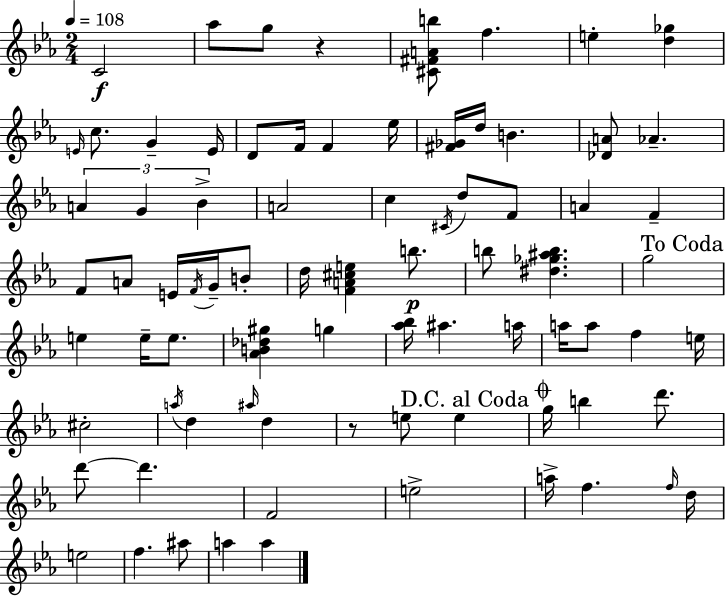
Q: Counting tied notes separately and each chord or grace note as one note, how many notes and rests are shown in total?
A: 79